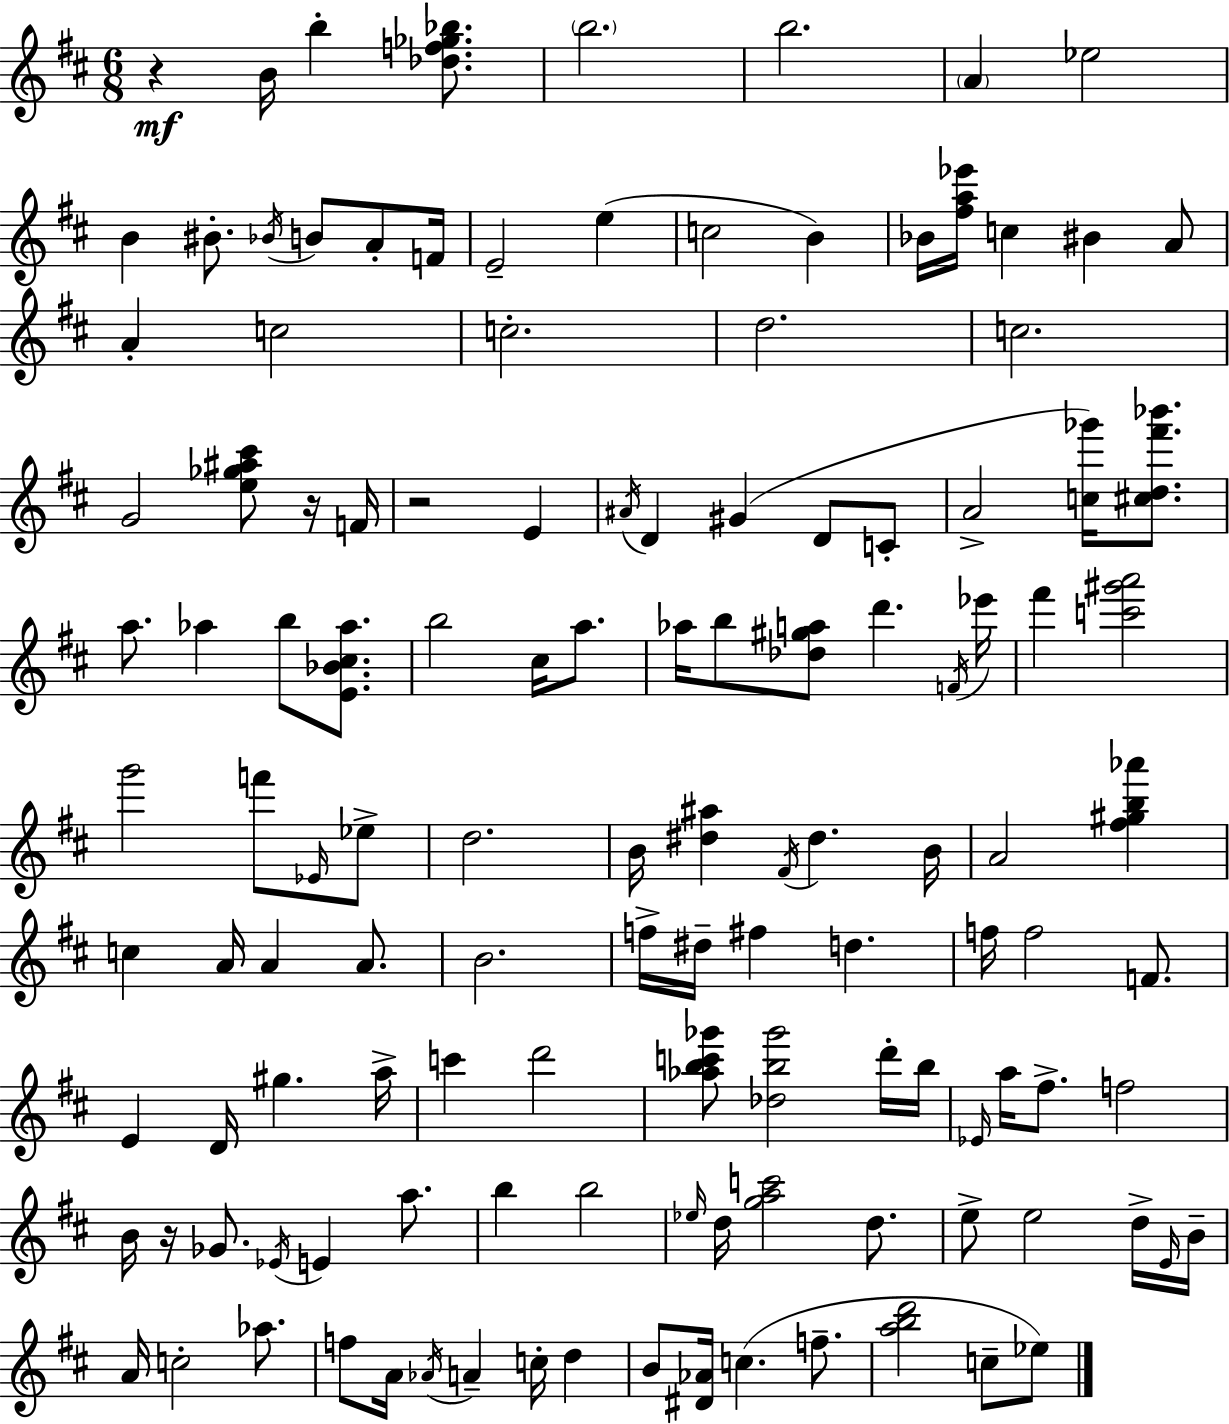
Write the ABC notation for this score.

X:1
T:
M:6/8
L:1/8
K:D
!mf!z2 B/2 .b2 [_d=f_g_b]3/2 | b6 | b6 | A2 _e4 |
B2 .^B3/2 {/_B/2} =B .A =F/2 | !tenuto!E4 (e2 | =c4 B2) | _B/2 [fa_e']/2 =c2 ^B2 A |
.A2 =c4 | .=c6 | d6 | =c6 |
G4 [e_g^ac'] z/2 =F/2 | z4 E2 | {/^A/2} D2 (^G2 D .=C | !accent!A4 [=c_g']/2) [^cdf'_b']3/2 |
a3/2 _a2 b [E_Bc_a]3/2 | b4 c/2 a3/2 | _a/2 b [_d^g=a] =d'3 {/=F/2} _e'/2 | f'2 [=c'^g'a']4 |
g'4 =f' {_E/2} !accent!_e | d6 | B/2 [^d^a]2 {/F/2} ^d3 B/2 | A4 [f^gb_a']2 |
=c2 A/2 A2 A3/2 | B6 | !accent!=f/2 !tenuto!^d/2 ^f2 =d3 | =f/2 =f4 =F3/2 |
E2 D/2 ^g3 !accent!a/2 | =c'2 d'4 | [_ab=c'_g'] [_db_g']4 .=d'/2 b/2 | {_E/2} a/2 !accent!f3/2 =f4 |
B/2 z/2 _G3/2 {/_E/2} =E2 a3/2 | b2 b4 | {_e/2} d/2 [ga=c']4 d3/2 | !accent!e e4 !accent!d/2 {E/2} !tenuto!B/2 |
A/2 .=c4 _a3/2 | =f A/2 {/_A/2} !tenuto!=A2 .=c/2 d2 | B [^D_A]/2 (=c3 !tenuto!=f3/2 | [abd']4 !tenuto!=c _e) |]